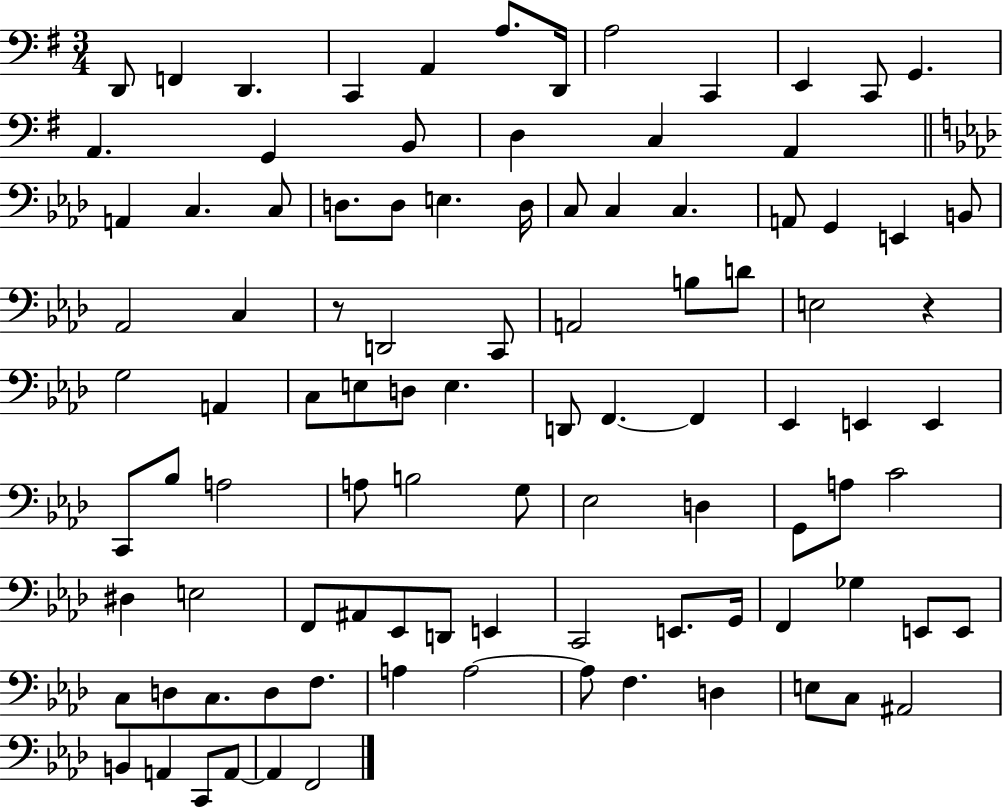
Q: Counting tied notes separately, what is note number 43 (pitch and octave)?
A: C3